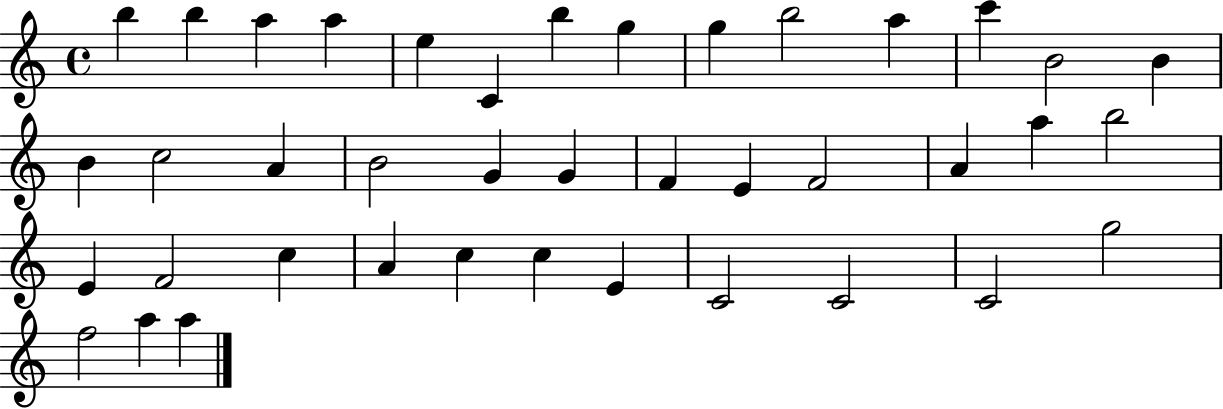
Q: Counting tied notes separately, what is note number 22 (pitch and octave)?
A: E4